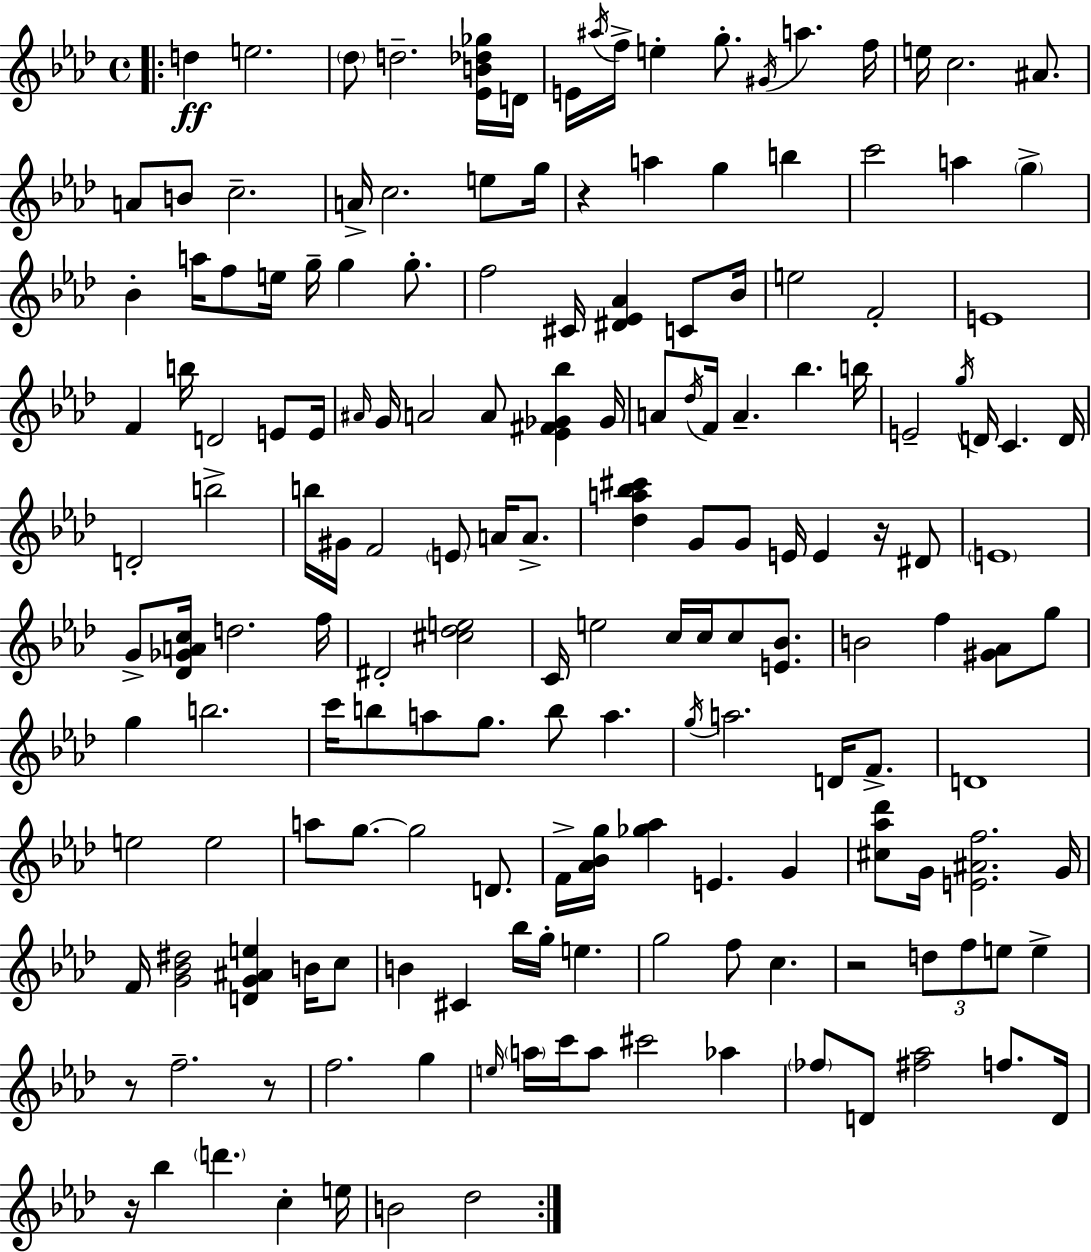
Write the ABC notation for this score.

X:1
T:
M:C
L:1/8
K:Fm
|: !ff!=d2 =e6 | d !tenuto!=d6 [E=B_d_g]/2 =D/2 | =E/2 {/^a/2} !accent!f/2 .=e2 .g3/2 {/^G/2} =a3 f/2 | =e/2 c6 ^A3/2 |
=A =B !tenuto!c6 | !accent!=A/2 c6 =e g/2 | z2 =a2 g2 =b2 | c'4 =a2 !accent!g2 |
.B2 =a/2 f =e/2 !tenuto!g/2 g2 .g3/2 | f4 ^C/2 [^DEA]2 =C B/2 | =e4 .F4 | =E8 |
F2 =b/2 =D4 =E =E/2 | {^A/2} G/2 =A4 =A [E^F_Gb]2 _G/2 | =A {/d/2} F/2 !tenuto!=A3 b3 =b/2 | !tenuto!=E4 {/g/2} =D/2 C3 =D/2 |
.=D4 !accent!=b4 | =b/2 ^G/2 F4 =E =A/2 !accent!=A3/2 | [d=ab^c']2 G G =E/2 =E2 z/2 ^D | =E8 |
!accent!G [D_G=Ac]/2 =d6 f/2 | .^D4 [^c_d=e]4 | C/2 =e4 c/2 c/2 c [=EB]3/2 | =B4 f2 [^GA] =g |
g2 =b6 | c'/2 =b =a g3/2 =b =a3 | {/g/2} =a6 =D/2 !accent!F3/2 | =D8 |
=e4 =e4 | =a g3/2- g4 =D3/2 | !accent!F/2 [ABg]/2 [_ga]2 =E3 =G2 | [^cad'] G/2 [=E^Af]6 G/2 |
F/2 [GB^d]4 [=DG^A=e]2 =B/2 c | =B2 ^C2 _b/2 .g/2 =e3 | g4 f c3 | z4 (3=d f =e !accent!=e2 |
z !tenuto!f6 z | f6 g2 | {=e/2} =a/2 c'/2 =a ^c'4 _a2 | _f =D [^fa]4 =f3/2 =D/2 |
z/2 b2 =d'3 .c2 =e/2 | =B4 d4 :|